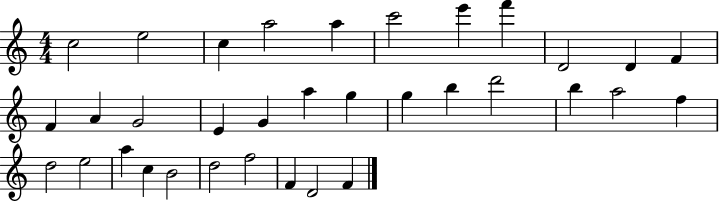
C5/h E5/h C5/q A5/h A5/q C6/h E6/q F6/q D4/h D4/q F4/q F4/q A4/q G4/h E4/q G4/q A5/q G5/q G5/q B5/q D6/h B5/q A5/h F5/q D5/h E5/h A5/q C5/q B4/h D5/h F5/h F4/q D4/h F4/q